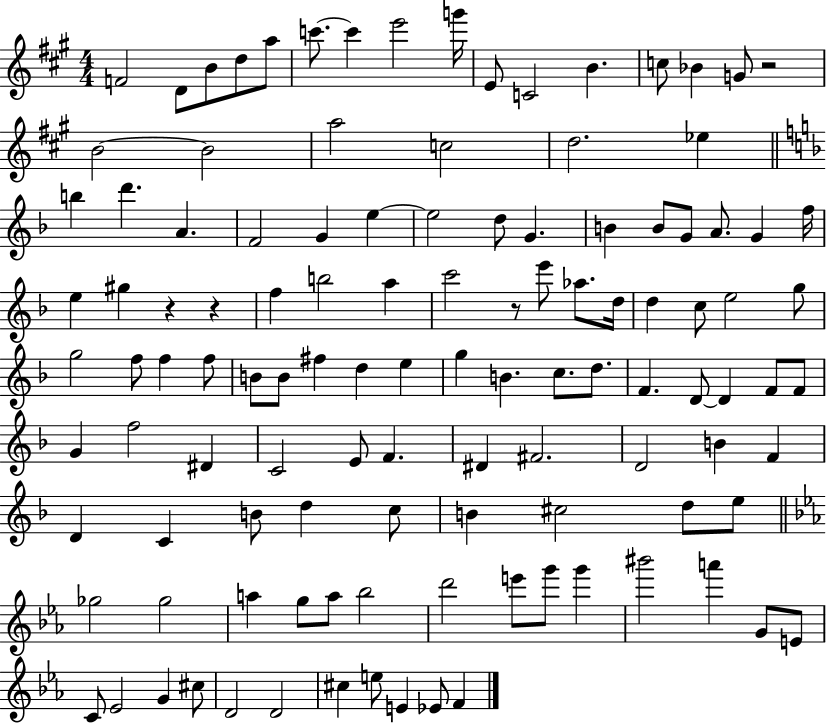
{
  \clef treble
  \numericTimeSignature
  \time 4/4
  \key a \major
  f'2 d'8 b'8 d''8 a''8 | c'''8.~ c'''4 e'''2 g'''16 | e'8 c'2 b'4. | c''8 bes'4 g'8 r2 | \break b'2~ b'2 | a''2 c''2 | d''2. ees''4 | \bar "||" \break \key f \major b''4 d'''4. a'4. | f'2 g'4 e''4~ | e''2 d''8 g'4. | b'4 b'8 g'8 a'8. g'4 f''16 | \break e''4 gis''4 r4 r4 | f''4 b''2 a''4 | c'''2 r8 e'''8 aes''8. d''16 | d''4 c''8 e''2 g''8 | \break g''2 f''8 f''4 f''8 | b'8 b'8 fis''4 d''4 e''4 | g''4 b'4. c''8. d''8. | f'4. d'8~ d'4 f'8 f'8 | \break g'4 f''2 dis'4 | c'2 e'8 f'4. | dis'4 fis'2. | d'2 b'4 f'4 | \break d'4 c'4 b'8 d''4 c''8 | b'4 cis''2 d''8 e''8 | \bar "||" \break \key ees \major ges''2 ges''2 | a''4 g''8 a''8 bes''2 | d'''2 e'''8 g'''8 g'''4 | bis'''2 a'''4 g'8 e'8 | \break c'8 ees'2 g'4 cis''8 | d'2 d'2 | cis''4 e''8 e'4 ees'8 f'4 | \bar "|."
}